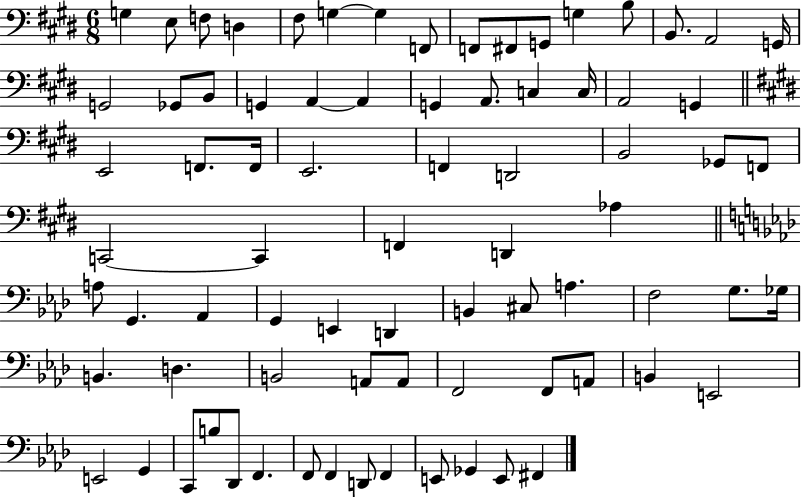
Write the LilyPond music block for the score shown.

{
  \clef bass
  \numericTimeSignature
  \time 6/8
  \key e \major
  g4 e8 f8 d4 | fis8 g4~ g4 f,8 | f,8 fis,8 g,8 g4 b8 | b,8. a,2 g,16 | \break g,2 ges,8 b,8 | g,4 a,4~ a,4 | g,4 a,8. c4 c16 | a,2 g,4 | \break \bar "||" \break \key e \major e,2 f,8. f,16 | e,2. | f,4 d,2 | b,2 ges,8 f,8 | \break c,2~ c,4 | f,4 d,4 aes4 | \bar "||" \break \key aes \major a8 g,4. aes,4 | g,4 e,4 d,4 | b,4 cis8 a4. | f2 g8. ges16 | \break b,4. d4. | b,2 a,8 a,8 | f,2 f,8 a,8 | b,4 e,2 | \break e,2 g,4 | c,8 b8 des,8 f,4. | f,8 f,4 d,8 f,4 | e,8 ges,4 e,8 fis,4 | \break \bar "|."
}